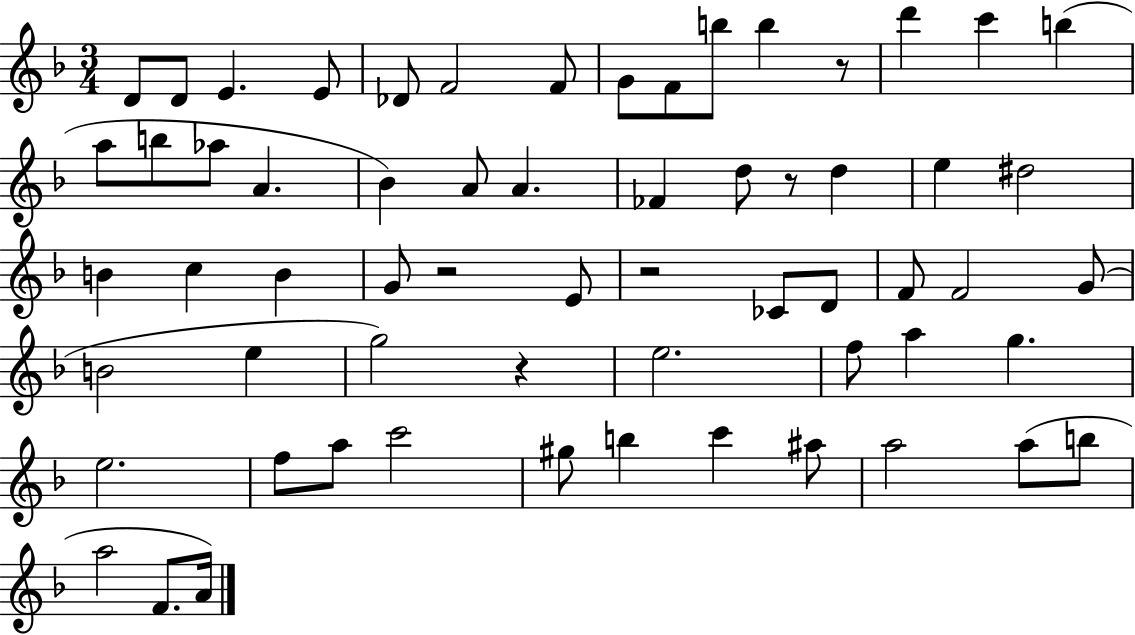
D4/e D4/e E4/q. E4/e Db4/e F4/h F4/e G4/e F4/e B5/e B5/q R/e D6/q C6/q B5/q A5/e B5/e Ab5/e A4/q. Bb4/q A4/e A4/q. Fb4/q D5/e R/e D5/q E5/q D#5/h B4/q C5/q B4/q G4/e R/h E4/e R/h Cb4/e D4/e F4/e F4/h G4/e B4/h E5/q G5/h R/q E5/h. F5/e A5/q G5/q. E5/h. F5/e A5/e C6/h G#5/e B5/q C6/q A#5/e A5/h A5/e B5/e A5/h F4/e. A4/s